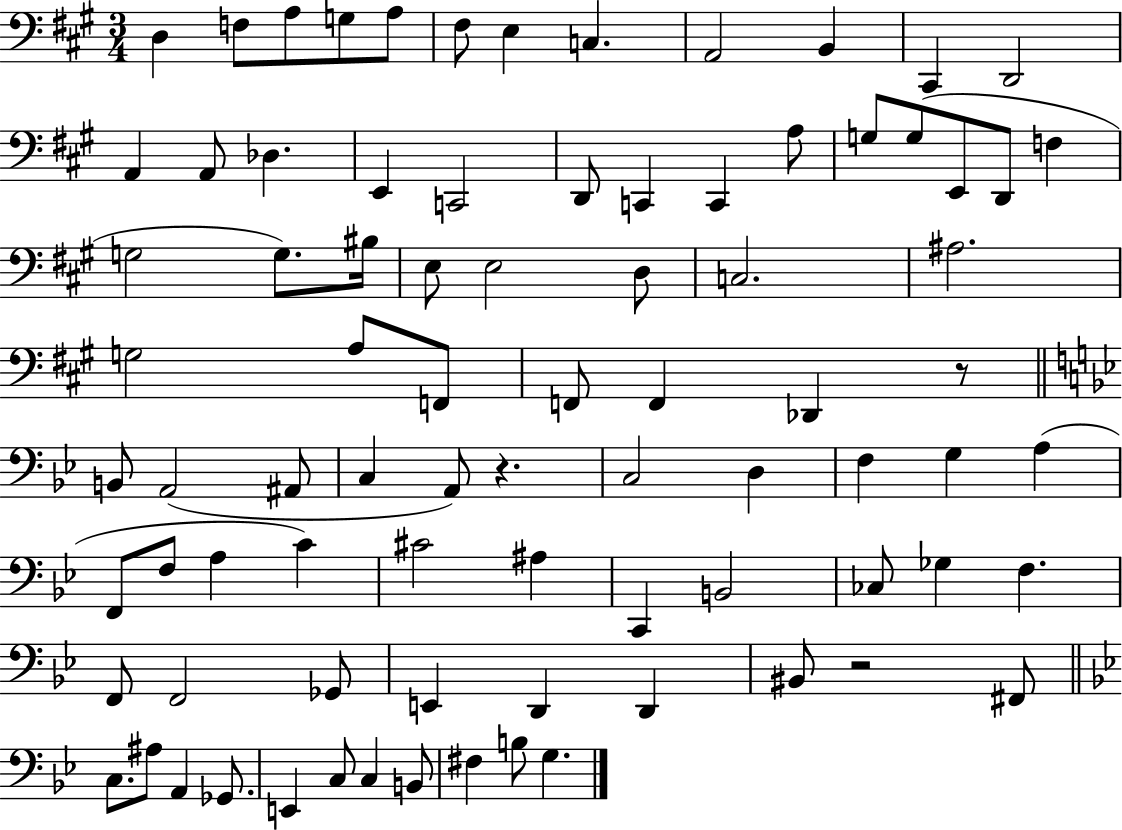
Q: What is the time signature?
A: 3/4